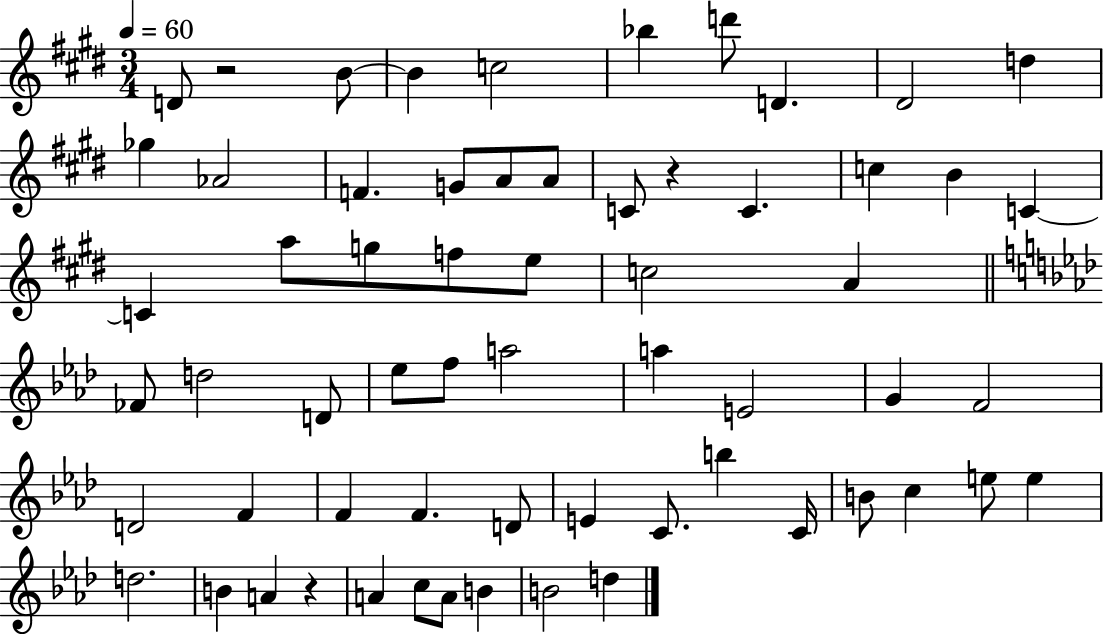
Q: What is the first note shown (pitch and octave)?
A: D4